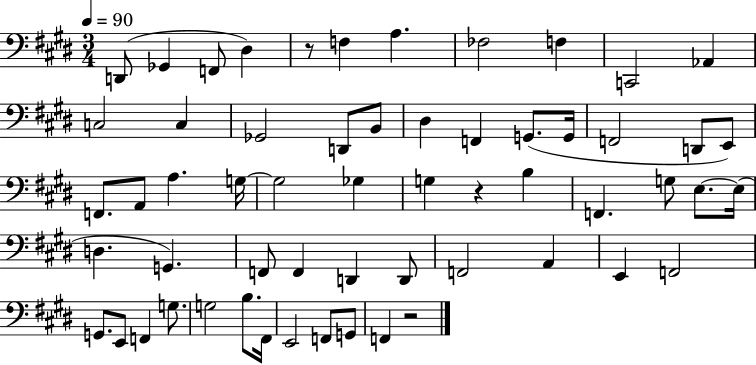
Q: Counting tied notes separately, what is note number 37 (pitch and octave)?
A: F2